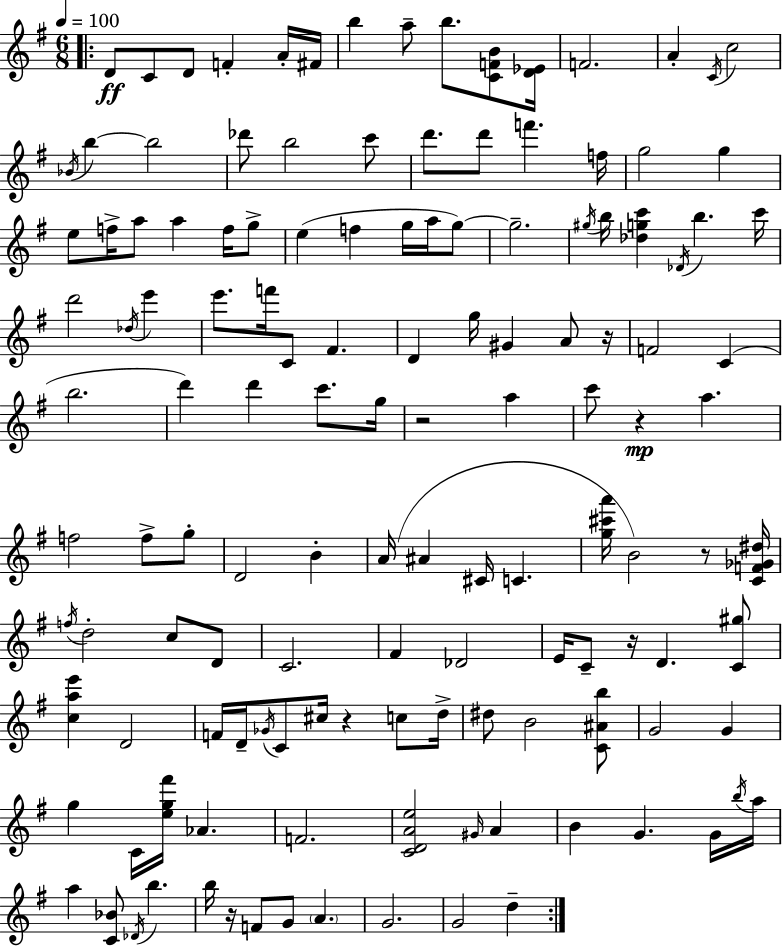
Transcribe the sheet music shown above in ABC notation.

X:1
T:
M:6/8
L:1/8
Q:1/4=100
K:Em
|: !ff!D C D .=F2 .A/2 ^F/2 | b2 !tenuto!a b3/2 [C=FB] [D_E]/2 | =F6 | .A2 {/C/2} c4 |
{/_B/2} =b2- =b4 | _d' b4 c' | d'3/2 d' =f'3 =f/2 | g4 g2 |
e !accent!=f/2 a a2 =f/2 !accent!g | (e2 =f2 g/2 a/2 g-) | !tenuto!g6 | {/^g/2} b/2 [_d=gc']2 {/_D/2} b3 c'/2 |
d'4 {/_d/2} e'2 | e'3/2 =f'/2 C ^F3 | D2 g/2 ^G2 A z/2 | =F4 (C2 |
b6 | d'2) d'2 c'3/2 g/2 | z4 a2 | c' !mp!z2 a3 |
=f4 !accent!=f .g | D4 .B2 | (A/2 ^A2 ^C/2 =C3 | [g^c'a']/2 B4) z [=C=F_G^d]/2 |
{/=f/2} .d4 c D | C6 | F2 _D4 | E/2 !tenuto!C z/2 D3 [C^g] |
[cae']2 D4 | =F/2 !tenuto!D/2 {/_G/2} C ^c/2 z2 =c !accent!d/2 | ^d B4 [C^Ab] | G4 G2 |
g2 C/2 [egf']/2 _A3 | =F6 | [CDAe]4 {^G/2} A2 | B2 G3 G/2 {/b/2} a/2 |
a2 [C_B] {/_D/2} =b3 | b/2 z/2 =F G A3 | G6 | G4 !tenuto!d2 :|